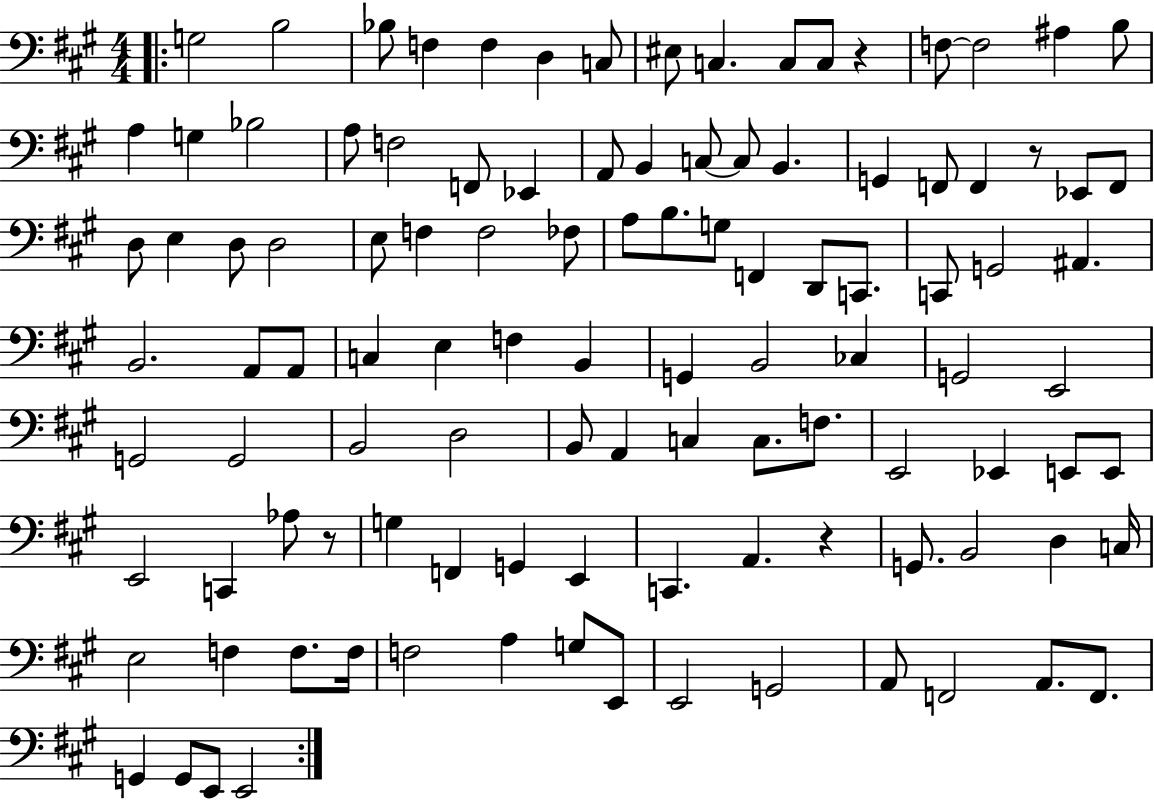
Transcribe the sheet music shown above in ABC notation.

X:1
T:
M:4/4
L:1/8
K:A clef=bass
|: =G,4 B,4 | _B, =F,2 =F,2 D,2 =C, | ^E, =C,3 =C, =C, z2 | =F,- =F,4 ^A,2 B, |
A,2 =G,2 _B,4 | A, =F,4 =F,, _E,,2 | A,, B,,2 =C,- =C, B,,3 | =G,,2 =F,, =F,,2 z _E,, =F,, |
D, E,2 D, D,4 | E, =F,2 =F,4 _F, | A, B,3/2 =G, =F,,2 D,, =C,,3/2 | =C,, =G,,4 ^A,,3 |
B,,6 A,, A,, | =C,2 E,2 =F,2 B,,2 | =G,,2 B,,4 _C,2 | =G,,4 E,,4 |
=G,,4 =G,,4 | B,,4 D,4 | B,, A,,2 =C,2 =C,3/2 =F,3/2 | E,,4 _E,,2 =E,, =E,, |
E,,4 =C,,2 _A, z | =G,2 =F,,2 =G,,2 E,,2 | =C,,3 A,,3 z2 | =G,,3/2 B,,4 D,2 =C,/2 |
E,4 =F,2 =F,3/2 =F,/2 | =F,4 A,2 =G, E,, | E,,4 =G,,4 | A,, =F,,4 A,,3/2 =F,,3/2 |
=G,,2 =G,, E,, E,,4 :|